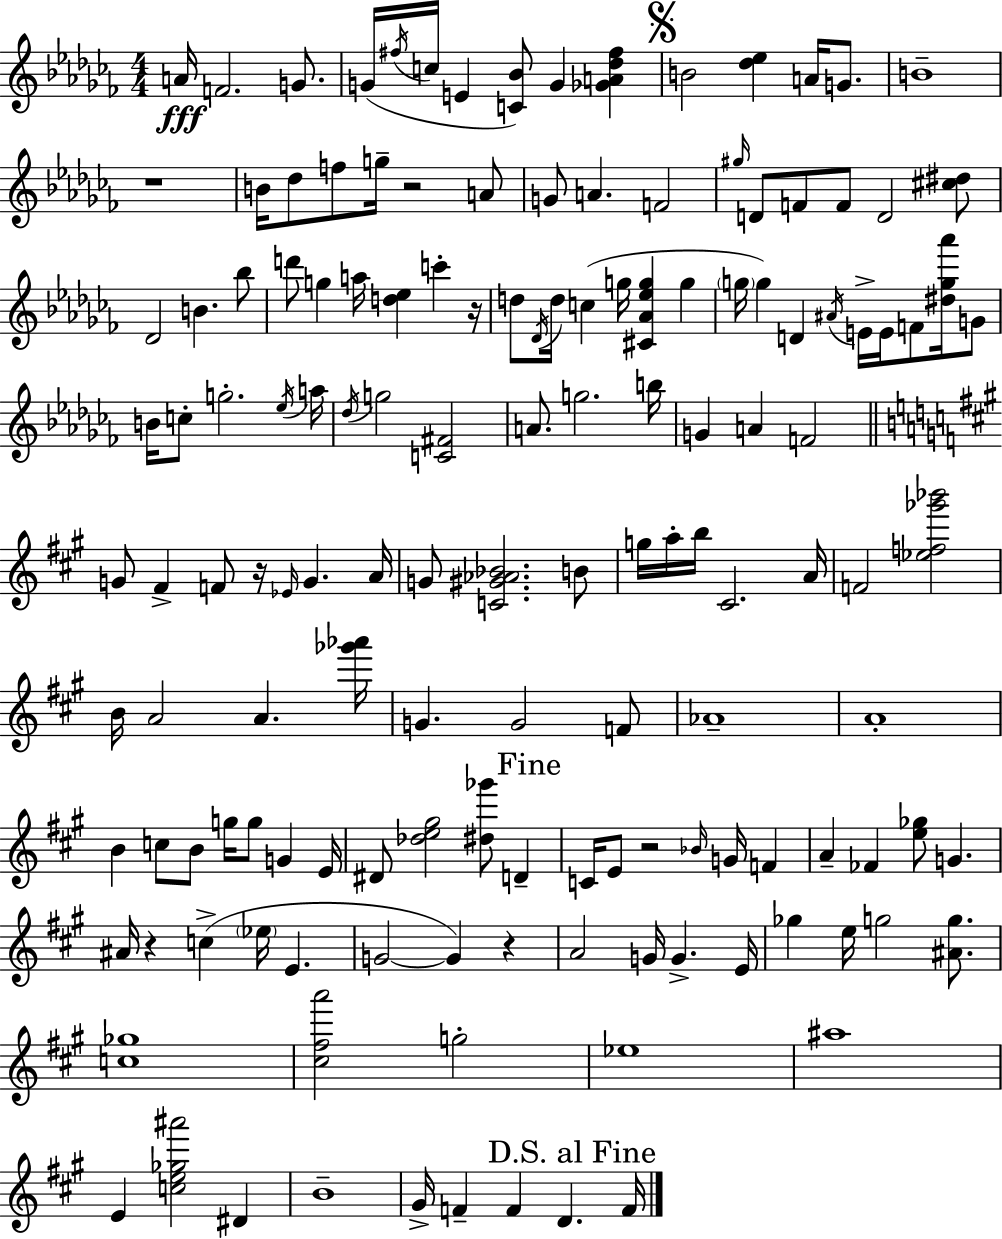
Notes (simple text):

A4/s F4/h. G4/e. G4/s {F#5/s} C5/s E4/q [C4,Bb4]/e G4/q [Gb4,A4,Db5,F#5]/q B4/h [Db5,Eb5]/q A4/s G4/e. B4/w R/w B4/s Db5/e F5/e G5/s R/h A4/e G4/e A4/q. F4/h {G#5/s} D4/e F4/e F4/e D4/h [C#5,D#5]/e Db4/h B4/q. Bb5/e D6/e G5/q A5/s [D5,Eb5]/q C6/q R/s D5/e {Db4/s} D5/s C5/q G5/s [C#4,Ab4,Eb5,G5]/q G5/q G5/s G5/q D4/q {A#4/s} E4/s E4/s F4/e [D#5,G5,Ab6]/s G4/e B4/s C5/e G5/h. {Eb5/s} A5/s {Db5/s} G5/h [C4,F#4]/h A4/e. G5/h. B5/s G4/q A4/q F4/h G4/e F#4/q F4/e R/s {Eb4/s} G4/q. A4/s G4/e [C4,G#4,Ab4,Bb4]/h. B4/e G5/s A5/s B5/s C#4/h. A4/s F4/h [Eb5,F5,Gb6,Bb6]/h B4/s A4/h A4/q. [Gb6,Ab6]/s G4/q. G4/h F4/e Ab4/w A4/w B4/q C5/e B4/e G5/s G5/e G4/q E4/s D#4/e [Db5,E5,G#5]/h [D#5,Gb6]/e D4/q C4/s E4/e R/h {Bb4/s} G4/s F4/q A4/q Fb4/q [E5,Gb5]/e G4/q. A#4/s R/q C5/q Eb5/s E4/q. G4/h G4/q R/q A4/h G4/s G4/q. E4/s Gb5/q E5/s G5/h [A#4,G5]/e. [C5,Gb5]/w [C#5,F#5,A6]/h G5/h Eb5/w A#5/w E4/q [C5,E5,Gb5,A#6]/h D#4/q B4/w G#4/s F4/q F4/q D4/q. F4/s